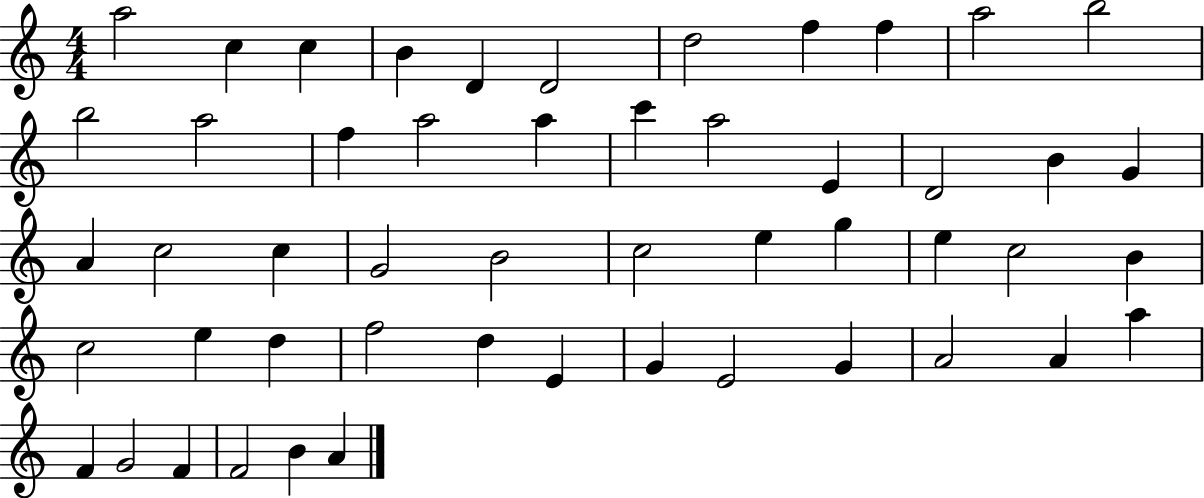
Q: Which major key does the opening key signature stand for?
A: C major